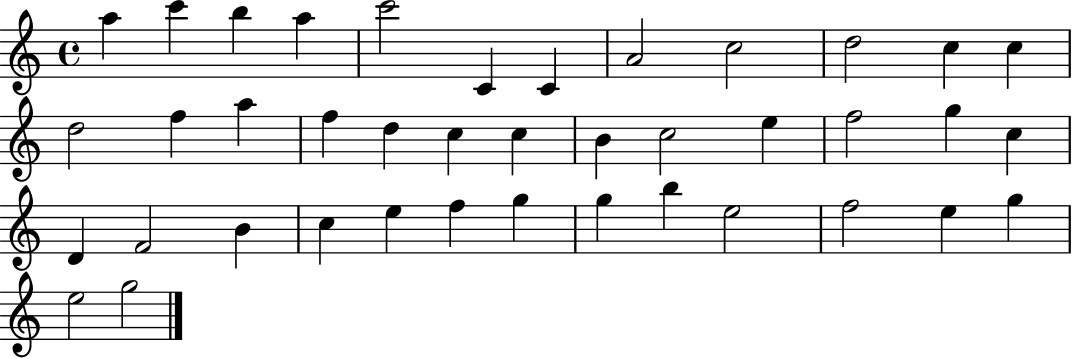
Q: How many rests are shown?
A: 0